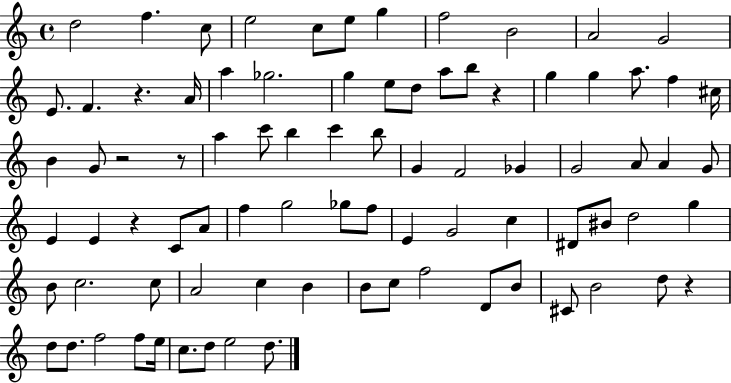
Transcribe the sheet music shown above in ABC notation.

X:1
T:
M:C
L:1/8
K:C
d4 f3 c | e4 c e g2 | f4 B4 | A4 G4 |
E3/2 F3 z3 A/2 | a2 _g6 | g2 e d a b z2 | g2 g2 a3/2 f2 ^c/2 |
B2 G z4 z | a2 c' b2 c'2 b | G2 F4 _G2 | G4 A A2 G |
E2 E2 z2 C A | f2 g4 _g f | E2 G4 c2 | ^D ^B =d4 g2 |
B c6 c | A4 c2 B2 | B c f4 D B | ^C B4 d z2 |
d d3/2 f4 f e/2 | c3/2 d e4 d3/2 |]